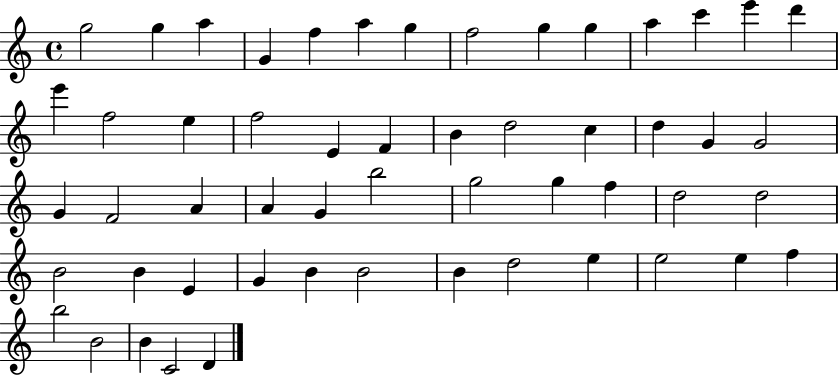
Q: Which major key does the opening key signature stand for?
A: C major